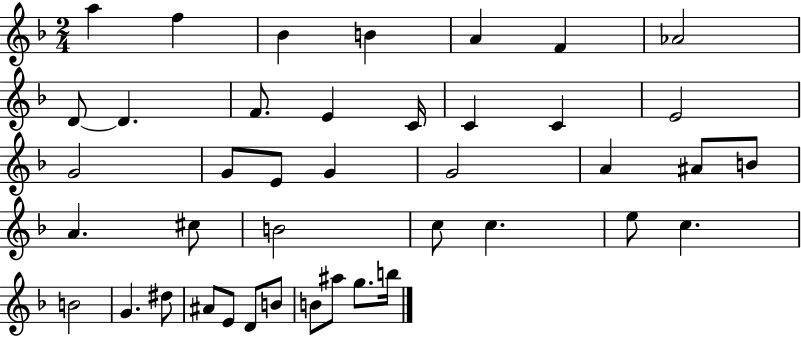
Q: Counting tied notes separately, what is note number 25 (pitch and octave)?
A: C#5